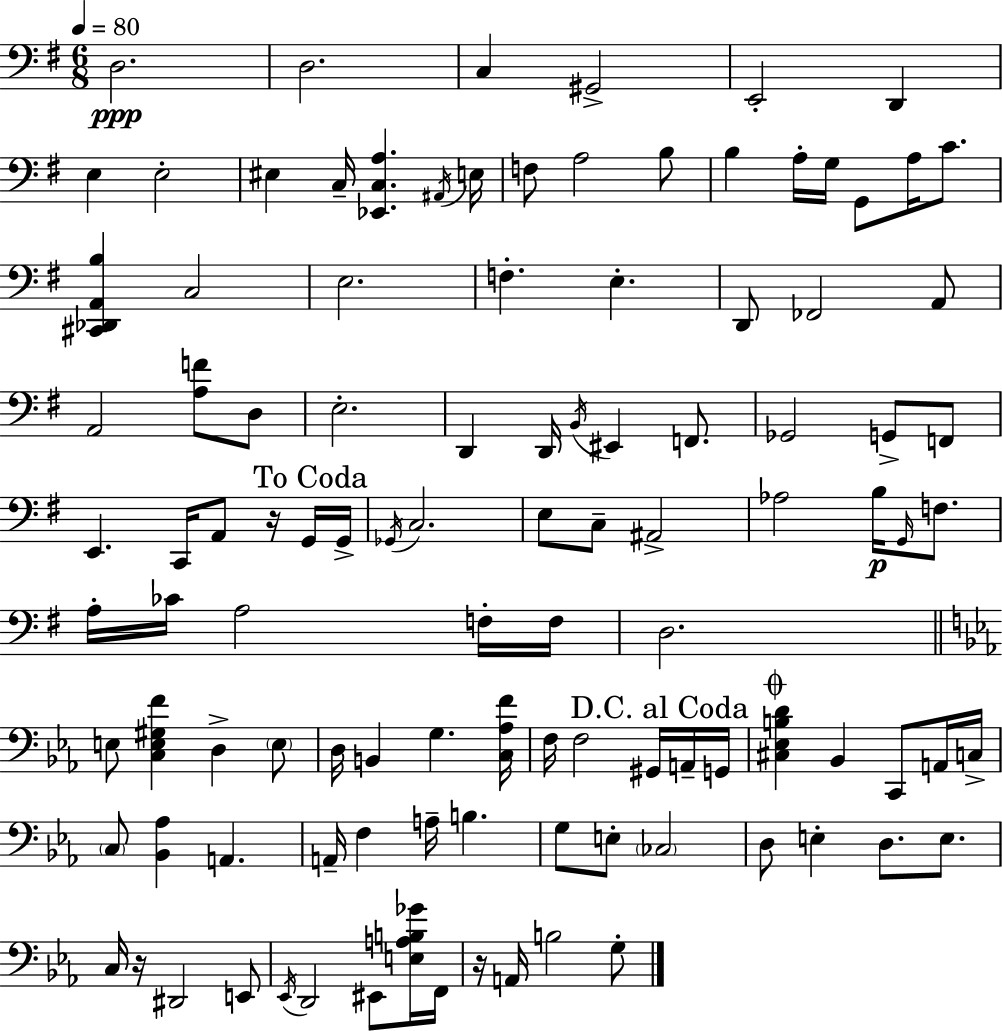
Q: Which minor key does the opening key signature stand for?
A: E minor